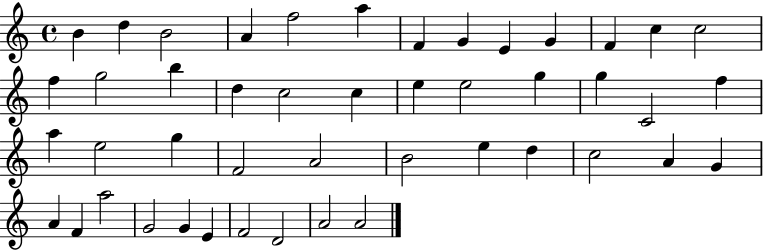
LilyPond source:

{
  \clef treble
  \time 4/4
  \defaultTimeSignature
  \key c \major
  b'4 d''4 b'2 | a'4 f''2 a''4 | f'4 g'4 e'4 g'4 | f'4 c''4 c''2 | \break f''4 g''2 b''4 | d''4 c''2 c''4 | e''4 e''2 g''4 | g''4 c'2 f''4 | \break a''4 e''2 g''4 | f'2 a'2 | b'2 e''4 d''4 | c''2 a'4 g'4 | \break a'4 f'4 a''2 | g'2 g'4 e'4 | f'2 d'2 | a'2 a'2 | \break \bar "|."
}